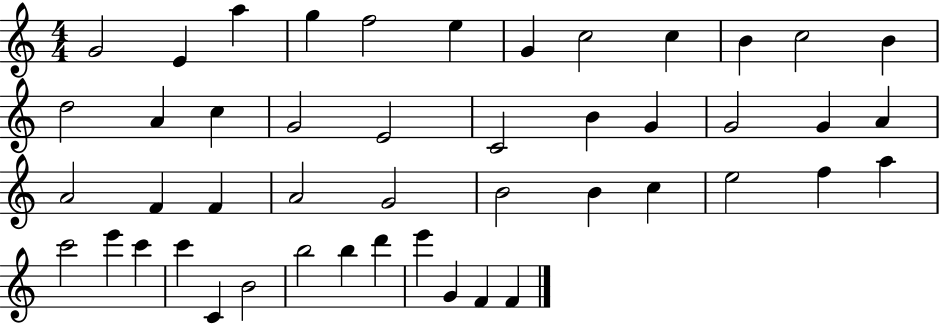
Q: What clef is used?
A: treble